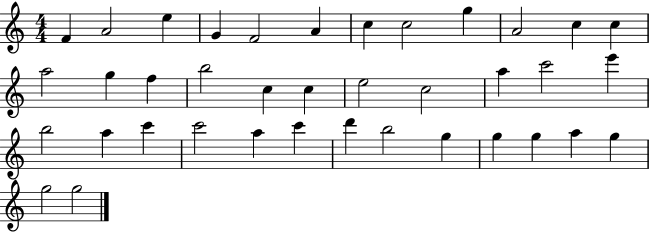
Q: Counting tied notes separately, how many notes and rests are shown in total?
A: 38